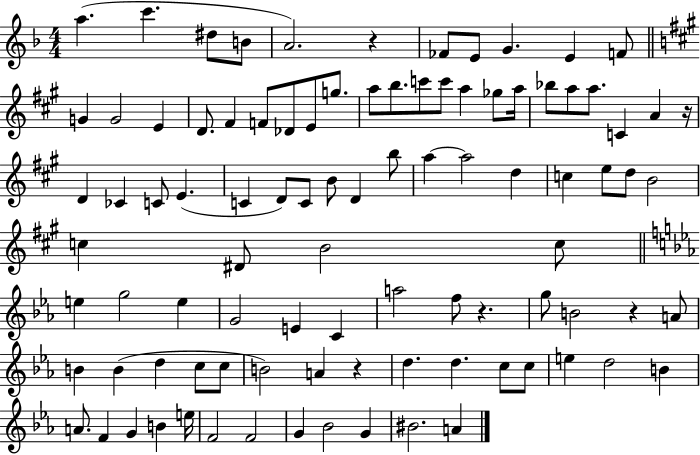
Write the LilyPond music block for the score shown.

{
  \clef treble
  \numericTimeSignature
  \time 4/4
  \key f \major
  a''4.( c'''4. dis''8 b'8 | a'2.) r4 | fes'8 e'8 g'4. e'4 f'8 | \bar "||" \break \key a \major g'4 g'2 e'4 | d'8. fis'4 f'8 des'8 e'8 g''8. | a''8 b''8. c'''8 c'''8 a''4 ges''8 a''16 | bes''8 a''8 a''8. c'4 a'4 r16 | \break d'4 ces'4 c'8 e'4.( | c'4 d'8) c'8 b'8 d'4 b''8 | a''4~ a''2 d''4 | c''4 e''8 d''8 b'2 | \break c''4 dis'8 b'2 c''8 | \bar "||" \break \key c \minor e''4 g''2 e''4 | g'2 e'4 c'4 | a''2 f''8 r4. | g''8 b'2 r4 a'8 | \break b'4 b'4( d''4 c''8 c''8 | b'2) a'4 r4 | d''4. d''4. c''8 c''8 | e''4 d''2 b'4 | \break a'8. f'4 g'4 b'4 e''16 | f'2 f'2 | g'4 bes'2 g'4 | bis'2. a'4 | \break \bar "|."
}